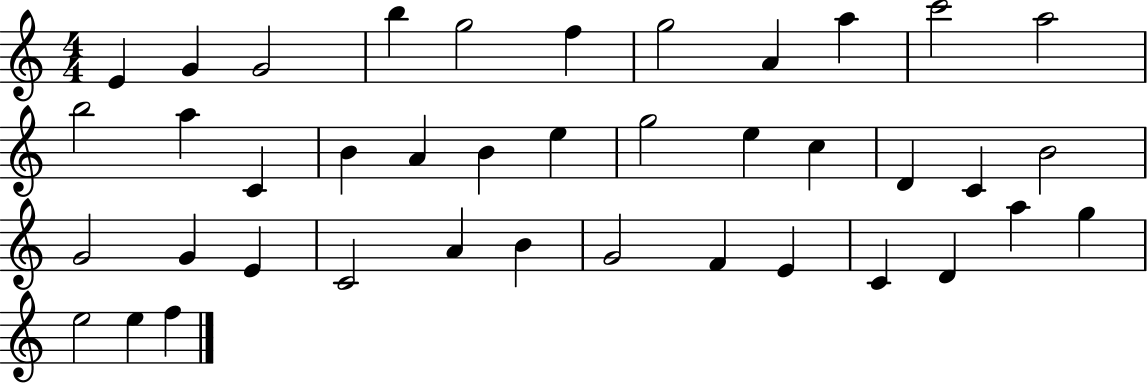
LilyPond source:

{
  \clef treble
  \numericTimeSignature
  \time 4/4
  \key c \major
  e'4 g'4 g'2 | b''4 g''2 f''4 | g''2 a'4 a''4 | c'''2 a''2 | \break b''2 a''4 c'4 | b'4 a'4 b'4 e''4 | g''2 e''4 c''4 | d'4 c'4 b'2 | \break g'2 g'4 e'4 | c'2 a'4 b'4 | g'2 f'4 e'4 | c'4 d'4 a''4 g''4 | \break e''2 e''4 f''4 | \bar "|."
}